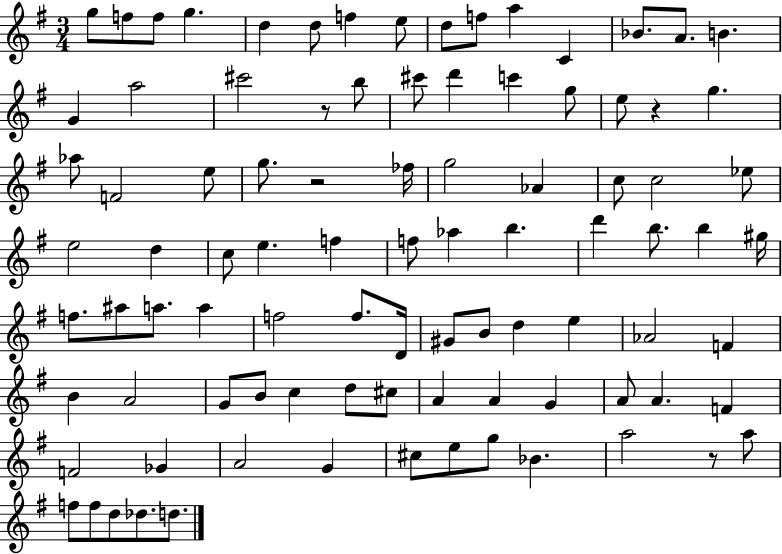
G5/e F5/e F5/e G5/q. D5/q D5/e F5/q E5/e D5/e F5/e A5/q C4/q Bb4/e. A4/e. B4/q. G4/q A5/h C#6/h R/e B5/e C#6/e D6/q C6/q G5/e E5/e R/q G5/q. Ab5/e F4/h E5/e G5/e. R/h Fb5/s G5/h Ab4/q C5/e C5/h Eb5/e E5/h D5/q C5/e E5/q. F5/q F5/e Ab5/q B5/q. D6/q B5/e. B5/q G#5/s F5/e. A#5/e A5/e. A5/q F5/h F5/e. D4/s G#4/e B4/e D5/q E5/q Ab4/h F4/q B4/q A4/h G4/e B4/e C5/q D5/e C#5/e A4/q A4/q G4/q A4/e A4/q. F4/q F4/h Gb4/q A4/h G4/q C#5/e E5/e G5/e Bb4/q. A5/h R/e A5/e F5/e F5/e D5/e Db5/e. D5/e.